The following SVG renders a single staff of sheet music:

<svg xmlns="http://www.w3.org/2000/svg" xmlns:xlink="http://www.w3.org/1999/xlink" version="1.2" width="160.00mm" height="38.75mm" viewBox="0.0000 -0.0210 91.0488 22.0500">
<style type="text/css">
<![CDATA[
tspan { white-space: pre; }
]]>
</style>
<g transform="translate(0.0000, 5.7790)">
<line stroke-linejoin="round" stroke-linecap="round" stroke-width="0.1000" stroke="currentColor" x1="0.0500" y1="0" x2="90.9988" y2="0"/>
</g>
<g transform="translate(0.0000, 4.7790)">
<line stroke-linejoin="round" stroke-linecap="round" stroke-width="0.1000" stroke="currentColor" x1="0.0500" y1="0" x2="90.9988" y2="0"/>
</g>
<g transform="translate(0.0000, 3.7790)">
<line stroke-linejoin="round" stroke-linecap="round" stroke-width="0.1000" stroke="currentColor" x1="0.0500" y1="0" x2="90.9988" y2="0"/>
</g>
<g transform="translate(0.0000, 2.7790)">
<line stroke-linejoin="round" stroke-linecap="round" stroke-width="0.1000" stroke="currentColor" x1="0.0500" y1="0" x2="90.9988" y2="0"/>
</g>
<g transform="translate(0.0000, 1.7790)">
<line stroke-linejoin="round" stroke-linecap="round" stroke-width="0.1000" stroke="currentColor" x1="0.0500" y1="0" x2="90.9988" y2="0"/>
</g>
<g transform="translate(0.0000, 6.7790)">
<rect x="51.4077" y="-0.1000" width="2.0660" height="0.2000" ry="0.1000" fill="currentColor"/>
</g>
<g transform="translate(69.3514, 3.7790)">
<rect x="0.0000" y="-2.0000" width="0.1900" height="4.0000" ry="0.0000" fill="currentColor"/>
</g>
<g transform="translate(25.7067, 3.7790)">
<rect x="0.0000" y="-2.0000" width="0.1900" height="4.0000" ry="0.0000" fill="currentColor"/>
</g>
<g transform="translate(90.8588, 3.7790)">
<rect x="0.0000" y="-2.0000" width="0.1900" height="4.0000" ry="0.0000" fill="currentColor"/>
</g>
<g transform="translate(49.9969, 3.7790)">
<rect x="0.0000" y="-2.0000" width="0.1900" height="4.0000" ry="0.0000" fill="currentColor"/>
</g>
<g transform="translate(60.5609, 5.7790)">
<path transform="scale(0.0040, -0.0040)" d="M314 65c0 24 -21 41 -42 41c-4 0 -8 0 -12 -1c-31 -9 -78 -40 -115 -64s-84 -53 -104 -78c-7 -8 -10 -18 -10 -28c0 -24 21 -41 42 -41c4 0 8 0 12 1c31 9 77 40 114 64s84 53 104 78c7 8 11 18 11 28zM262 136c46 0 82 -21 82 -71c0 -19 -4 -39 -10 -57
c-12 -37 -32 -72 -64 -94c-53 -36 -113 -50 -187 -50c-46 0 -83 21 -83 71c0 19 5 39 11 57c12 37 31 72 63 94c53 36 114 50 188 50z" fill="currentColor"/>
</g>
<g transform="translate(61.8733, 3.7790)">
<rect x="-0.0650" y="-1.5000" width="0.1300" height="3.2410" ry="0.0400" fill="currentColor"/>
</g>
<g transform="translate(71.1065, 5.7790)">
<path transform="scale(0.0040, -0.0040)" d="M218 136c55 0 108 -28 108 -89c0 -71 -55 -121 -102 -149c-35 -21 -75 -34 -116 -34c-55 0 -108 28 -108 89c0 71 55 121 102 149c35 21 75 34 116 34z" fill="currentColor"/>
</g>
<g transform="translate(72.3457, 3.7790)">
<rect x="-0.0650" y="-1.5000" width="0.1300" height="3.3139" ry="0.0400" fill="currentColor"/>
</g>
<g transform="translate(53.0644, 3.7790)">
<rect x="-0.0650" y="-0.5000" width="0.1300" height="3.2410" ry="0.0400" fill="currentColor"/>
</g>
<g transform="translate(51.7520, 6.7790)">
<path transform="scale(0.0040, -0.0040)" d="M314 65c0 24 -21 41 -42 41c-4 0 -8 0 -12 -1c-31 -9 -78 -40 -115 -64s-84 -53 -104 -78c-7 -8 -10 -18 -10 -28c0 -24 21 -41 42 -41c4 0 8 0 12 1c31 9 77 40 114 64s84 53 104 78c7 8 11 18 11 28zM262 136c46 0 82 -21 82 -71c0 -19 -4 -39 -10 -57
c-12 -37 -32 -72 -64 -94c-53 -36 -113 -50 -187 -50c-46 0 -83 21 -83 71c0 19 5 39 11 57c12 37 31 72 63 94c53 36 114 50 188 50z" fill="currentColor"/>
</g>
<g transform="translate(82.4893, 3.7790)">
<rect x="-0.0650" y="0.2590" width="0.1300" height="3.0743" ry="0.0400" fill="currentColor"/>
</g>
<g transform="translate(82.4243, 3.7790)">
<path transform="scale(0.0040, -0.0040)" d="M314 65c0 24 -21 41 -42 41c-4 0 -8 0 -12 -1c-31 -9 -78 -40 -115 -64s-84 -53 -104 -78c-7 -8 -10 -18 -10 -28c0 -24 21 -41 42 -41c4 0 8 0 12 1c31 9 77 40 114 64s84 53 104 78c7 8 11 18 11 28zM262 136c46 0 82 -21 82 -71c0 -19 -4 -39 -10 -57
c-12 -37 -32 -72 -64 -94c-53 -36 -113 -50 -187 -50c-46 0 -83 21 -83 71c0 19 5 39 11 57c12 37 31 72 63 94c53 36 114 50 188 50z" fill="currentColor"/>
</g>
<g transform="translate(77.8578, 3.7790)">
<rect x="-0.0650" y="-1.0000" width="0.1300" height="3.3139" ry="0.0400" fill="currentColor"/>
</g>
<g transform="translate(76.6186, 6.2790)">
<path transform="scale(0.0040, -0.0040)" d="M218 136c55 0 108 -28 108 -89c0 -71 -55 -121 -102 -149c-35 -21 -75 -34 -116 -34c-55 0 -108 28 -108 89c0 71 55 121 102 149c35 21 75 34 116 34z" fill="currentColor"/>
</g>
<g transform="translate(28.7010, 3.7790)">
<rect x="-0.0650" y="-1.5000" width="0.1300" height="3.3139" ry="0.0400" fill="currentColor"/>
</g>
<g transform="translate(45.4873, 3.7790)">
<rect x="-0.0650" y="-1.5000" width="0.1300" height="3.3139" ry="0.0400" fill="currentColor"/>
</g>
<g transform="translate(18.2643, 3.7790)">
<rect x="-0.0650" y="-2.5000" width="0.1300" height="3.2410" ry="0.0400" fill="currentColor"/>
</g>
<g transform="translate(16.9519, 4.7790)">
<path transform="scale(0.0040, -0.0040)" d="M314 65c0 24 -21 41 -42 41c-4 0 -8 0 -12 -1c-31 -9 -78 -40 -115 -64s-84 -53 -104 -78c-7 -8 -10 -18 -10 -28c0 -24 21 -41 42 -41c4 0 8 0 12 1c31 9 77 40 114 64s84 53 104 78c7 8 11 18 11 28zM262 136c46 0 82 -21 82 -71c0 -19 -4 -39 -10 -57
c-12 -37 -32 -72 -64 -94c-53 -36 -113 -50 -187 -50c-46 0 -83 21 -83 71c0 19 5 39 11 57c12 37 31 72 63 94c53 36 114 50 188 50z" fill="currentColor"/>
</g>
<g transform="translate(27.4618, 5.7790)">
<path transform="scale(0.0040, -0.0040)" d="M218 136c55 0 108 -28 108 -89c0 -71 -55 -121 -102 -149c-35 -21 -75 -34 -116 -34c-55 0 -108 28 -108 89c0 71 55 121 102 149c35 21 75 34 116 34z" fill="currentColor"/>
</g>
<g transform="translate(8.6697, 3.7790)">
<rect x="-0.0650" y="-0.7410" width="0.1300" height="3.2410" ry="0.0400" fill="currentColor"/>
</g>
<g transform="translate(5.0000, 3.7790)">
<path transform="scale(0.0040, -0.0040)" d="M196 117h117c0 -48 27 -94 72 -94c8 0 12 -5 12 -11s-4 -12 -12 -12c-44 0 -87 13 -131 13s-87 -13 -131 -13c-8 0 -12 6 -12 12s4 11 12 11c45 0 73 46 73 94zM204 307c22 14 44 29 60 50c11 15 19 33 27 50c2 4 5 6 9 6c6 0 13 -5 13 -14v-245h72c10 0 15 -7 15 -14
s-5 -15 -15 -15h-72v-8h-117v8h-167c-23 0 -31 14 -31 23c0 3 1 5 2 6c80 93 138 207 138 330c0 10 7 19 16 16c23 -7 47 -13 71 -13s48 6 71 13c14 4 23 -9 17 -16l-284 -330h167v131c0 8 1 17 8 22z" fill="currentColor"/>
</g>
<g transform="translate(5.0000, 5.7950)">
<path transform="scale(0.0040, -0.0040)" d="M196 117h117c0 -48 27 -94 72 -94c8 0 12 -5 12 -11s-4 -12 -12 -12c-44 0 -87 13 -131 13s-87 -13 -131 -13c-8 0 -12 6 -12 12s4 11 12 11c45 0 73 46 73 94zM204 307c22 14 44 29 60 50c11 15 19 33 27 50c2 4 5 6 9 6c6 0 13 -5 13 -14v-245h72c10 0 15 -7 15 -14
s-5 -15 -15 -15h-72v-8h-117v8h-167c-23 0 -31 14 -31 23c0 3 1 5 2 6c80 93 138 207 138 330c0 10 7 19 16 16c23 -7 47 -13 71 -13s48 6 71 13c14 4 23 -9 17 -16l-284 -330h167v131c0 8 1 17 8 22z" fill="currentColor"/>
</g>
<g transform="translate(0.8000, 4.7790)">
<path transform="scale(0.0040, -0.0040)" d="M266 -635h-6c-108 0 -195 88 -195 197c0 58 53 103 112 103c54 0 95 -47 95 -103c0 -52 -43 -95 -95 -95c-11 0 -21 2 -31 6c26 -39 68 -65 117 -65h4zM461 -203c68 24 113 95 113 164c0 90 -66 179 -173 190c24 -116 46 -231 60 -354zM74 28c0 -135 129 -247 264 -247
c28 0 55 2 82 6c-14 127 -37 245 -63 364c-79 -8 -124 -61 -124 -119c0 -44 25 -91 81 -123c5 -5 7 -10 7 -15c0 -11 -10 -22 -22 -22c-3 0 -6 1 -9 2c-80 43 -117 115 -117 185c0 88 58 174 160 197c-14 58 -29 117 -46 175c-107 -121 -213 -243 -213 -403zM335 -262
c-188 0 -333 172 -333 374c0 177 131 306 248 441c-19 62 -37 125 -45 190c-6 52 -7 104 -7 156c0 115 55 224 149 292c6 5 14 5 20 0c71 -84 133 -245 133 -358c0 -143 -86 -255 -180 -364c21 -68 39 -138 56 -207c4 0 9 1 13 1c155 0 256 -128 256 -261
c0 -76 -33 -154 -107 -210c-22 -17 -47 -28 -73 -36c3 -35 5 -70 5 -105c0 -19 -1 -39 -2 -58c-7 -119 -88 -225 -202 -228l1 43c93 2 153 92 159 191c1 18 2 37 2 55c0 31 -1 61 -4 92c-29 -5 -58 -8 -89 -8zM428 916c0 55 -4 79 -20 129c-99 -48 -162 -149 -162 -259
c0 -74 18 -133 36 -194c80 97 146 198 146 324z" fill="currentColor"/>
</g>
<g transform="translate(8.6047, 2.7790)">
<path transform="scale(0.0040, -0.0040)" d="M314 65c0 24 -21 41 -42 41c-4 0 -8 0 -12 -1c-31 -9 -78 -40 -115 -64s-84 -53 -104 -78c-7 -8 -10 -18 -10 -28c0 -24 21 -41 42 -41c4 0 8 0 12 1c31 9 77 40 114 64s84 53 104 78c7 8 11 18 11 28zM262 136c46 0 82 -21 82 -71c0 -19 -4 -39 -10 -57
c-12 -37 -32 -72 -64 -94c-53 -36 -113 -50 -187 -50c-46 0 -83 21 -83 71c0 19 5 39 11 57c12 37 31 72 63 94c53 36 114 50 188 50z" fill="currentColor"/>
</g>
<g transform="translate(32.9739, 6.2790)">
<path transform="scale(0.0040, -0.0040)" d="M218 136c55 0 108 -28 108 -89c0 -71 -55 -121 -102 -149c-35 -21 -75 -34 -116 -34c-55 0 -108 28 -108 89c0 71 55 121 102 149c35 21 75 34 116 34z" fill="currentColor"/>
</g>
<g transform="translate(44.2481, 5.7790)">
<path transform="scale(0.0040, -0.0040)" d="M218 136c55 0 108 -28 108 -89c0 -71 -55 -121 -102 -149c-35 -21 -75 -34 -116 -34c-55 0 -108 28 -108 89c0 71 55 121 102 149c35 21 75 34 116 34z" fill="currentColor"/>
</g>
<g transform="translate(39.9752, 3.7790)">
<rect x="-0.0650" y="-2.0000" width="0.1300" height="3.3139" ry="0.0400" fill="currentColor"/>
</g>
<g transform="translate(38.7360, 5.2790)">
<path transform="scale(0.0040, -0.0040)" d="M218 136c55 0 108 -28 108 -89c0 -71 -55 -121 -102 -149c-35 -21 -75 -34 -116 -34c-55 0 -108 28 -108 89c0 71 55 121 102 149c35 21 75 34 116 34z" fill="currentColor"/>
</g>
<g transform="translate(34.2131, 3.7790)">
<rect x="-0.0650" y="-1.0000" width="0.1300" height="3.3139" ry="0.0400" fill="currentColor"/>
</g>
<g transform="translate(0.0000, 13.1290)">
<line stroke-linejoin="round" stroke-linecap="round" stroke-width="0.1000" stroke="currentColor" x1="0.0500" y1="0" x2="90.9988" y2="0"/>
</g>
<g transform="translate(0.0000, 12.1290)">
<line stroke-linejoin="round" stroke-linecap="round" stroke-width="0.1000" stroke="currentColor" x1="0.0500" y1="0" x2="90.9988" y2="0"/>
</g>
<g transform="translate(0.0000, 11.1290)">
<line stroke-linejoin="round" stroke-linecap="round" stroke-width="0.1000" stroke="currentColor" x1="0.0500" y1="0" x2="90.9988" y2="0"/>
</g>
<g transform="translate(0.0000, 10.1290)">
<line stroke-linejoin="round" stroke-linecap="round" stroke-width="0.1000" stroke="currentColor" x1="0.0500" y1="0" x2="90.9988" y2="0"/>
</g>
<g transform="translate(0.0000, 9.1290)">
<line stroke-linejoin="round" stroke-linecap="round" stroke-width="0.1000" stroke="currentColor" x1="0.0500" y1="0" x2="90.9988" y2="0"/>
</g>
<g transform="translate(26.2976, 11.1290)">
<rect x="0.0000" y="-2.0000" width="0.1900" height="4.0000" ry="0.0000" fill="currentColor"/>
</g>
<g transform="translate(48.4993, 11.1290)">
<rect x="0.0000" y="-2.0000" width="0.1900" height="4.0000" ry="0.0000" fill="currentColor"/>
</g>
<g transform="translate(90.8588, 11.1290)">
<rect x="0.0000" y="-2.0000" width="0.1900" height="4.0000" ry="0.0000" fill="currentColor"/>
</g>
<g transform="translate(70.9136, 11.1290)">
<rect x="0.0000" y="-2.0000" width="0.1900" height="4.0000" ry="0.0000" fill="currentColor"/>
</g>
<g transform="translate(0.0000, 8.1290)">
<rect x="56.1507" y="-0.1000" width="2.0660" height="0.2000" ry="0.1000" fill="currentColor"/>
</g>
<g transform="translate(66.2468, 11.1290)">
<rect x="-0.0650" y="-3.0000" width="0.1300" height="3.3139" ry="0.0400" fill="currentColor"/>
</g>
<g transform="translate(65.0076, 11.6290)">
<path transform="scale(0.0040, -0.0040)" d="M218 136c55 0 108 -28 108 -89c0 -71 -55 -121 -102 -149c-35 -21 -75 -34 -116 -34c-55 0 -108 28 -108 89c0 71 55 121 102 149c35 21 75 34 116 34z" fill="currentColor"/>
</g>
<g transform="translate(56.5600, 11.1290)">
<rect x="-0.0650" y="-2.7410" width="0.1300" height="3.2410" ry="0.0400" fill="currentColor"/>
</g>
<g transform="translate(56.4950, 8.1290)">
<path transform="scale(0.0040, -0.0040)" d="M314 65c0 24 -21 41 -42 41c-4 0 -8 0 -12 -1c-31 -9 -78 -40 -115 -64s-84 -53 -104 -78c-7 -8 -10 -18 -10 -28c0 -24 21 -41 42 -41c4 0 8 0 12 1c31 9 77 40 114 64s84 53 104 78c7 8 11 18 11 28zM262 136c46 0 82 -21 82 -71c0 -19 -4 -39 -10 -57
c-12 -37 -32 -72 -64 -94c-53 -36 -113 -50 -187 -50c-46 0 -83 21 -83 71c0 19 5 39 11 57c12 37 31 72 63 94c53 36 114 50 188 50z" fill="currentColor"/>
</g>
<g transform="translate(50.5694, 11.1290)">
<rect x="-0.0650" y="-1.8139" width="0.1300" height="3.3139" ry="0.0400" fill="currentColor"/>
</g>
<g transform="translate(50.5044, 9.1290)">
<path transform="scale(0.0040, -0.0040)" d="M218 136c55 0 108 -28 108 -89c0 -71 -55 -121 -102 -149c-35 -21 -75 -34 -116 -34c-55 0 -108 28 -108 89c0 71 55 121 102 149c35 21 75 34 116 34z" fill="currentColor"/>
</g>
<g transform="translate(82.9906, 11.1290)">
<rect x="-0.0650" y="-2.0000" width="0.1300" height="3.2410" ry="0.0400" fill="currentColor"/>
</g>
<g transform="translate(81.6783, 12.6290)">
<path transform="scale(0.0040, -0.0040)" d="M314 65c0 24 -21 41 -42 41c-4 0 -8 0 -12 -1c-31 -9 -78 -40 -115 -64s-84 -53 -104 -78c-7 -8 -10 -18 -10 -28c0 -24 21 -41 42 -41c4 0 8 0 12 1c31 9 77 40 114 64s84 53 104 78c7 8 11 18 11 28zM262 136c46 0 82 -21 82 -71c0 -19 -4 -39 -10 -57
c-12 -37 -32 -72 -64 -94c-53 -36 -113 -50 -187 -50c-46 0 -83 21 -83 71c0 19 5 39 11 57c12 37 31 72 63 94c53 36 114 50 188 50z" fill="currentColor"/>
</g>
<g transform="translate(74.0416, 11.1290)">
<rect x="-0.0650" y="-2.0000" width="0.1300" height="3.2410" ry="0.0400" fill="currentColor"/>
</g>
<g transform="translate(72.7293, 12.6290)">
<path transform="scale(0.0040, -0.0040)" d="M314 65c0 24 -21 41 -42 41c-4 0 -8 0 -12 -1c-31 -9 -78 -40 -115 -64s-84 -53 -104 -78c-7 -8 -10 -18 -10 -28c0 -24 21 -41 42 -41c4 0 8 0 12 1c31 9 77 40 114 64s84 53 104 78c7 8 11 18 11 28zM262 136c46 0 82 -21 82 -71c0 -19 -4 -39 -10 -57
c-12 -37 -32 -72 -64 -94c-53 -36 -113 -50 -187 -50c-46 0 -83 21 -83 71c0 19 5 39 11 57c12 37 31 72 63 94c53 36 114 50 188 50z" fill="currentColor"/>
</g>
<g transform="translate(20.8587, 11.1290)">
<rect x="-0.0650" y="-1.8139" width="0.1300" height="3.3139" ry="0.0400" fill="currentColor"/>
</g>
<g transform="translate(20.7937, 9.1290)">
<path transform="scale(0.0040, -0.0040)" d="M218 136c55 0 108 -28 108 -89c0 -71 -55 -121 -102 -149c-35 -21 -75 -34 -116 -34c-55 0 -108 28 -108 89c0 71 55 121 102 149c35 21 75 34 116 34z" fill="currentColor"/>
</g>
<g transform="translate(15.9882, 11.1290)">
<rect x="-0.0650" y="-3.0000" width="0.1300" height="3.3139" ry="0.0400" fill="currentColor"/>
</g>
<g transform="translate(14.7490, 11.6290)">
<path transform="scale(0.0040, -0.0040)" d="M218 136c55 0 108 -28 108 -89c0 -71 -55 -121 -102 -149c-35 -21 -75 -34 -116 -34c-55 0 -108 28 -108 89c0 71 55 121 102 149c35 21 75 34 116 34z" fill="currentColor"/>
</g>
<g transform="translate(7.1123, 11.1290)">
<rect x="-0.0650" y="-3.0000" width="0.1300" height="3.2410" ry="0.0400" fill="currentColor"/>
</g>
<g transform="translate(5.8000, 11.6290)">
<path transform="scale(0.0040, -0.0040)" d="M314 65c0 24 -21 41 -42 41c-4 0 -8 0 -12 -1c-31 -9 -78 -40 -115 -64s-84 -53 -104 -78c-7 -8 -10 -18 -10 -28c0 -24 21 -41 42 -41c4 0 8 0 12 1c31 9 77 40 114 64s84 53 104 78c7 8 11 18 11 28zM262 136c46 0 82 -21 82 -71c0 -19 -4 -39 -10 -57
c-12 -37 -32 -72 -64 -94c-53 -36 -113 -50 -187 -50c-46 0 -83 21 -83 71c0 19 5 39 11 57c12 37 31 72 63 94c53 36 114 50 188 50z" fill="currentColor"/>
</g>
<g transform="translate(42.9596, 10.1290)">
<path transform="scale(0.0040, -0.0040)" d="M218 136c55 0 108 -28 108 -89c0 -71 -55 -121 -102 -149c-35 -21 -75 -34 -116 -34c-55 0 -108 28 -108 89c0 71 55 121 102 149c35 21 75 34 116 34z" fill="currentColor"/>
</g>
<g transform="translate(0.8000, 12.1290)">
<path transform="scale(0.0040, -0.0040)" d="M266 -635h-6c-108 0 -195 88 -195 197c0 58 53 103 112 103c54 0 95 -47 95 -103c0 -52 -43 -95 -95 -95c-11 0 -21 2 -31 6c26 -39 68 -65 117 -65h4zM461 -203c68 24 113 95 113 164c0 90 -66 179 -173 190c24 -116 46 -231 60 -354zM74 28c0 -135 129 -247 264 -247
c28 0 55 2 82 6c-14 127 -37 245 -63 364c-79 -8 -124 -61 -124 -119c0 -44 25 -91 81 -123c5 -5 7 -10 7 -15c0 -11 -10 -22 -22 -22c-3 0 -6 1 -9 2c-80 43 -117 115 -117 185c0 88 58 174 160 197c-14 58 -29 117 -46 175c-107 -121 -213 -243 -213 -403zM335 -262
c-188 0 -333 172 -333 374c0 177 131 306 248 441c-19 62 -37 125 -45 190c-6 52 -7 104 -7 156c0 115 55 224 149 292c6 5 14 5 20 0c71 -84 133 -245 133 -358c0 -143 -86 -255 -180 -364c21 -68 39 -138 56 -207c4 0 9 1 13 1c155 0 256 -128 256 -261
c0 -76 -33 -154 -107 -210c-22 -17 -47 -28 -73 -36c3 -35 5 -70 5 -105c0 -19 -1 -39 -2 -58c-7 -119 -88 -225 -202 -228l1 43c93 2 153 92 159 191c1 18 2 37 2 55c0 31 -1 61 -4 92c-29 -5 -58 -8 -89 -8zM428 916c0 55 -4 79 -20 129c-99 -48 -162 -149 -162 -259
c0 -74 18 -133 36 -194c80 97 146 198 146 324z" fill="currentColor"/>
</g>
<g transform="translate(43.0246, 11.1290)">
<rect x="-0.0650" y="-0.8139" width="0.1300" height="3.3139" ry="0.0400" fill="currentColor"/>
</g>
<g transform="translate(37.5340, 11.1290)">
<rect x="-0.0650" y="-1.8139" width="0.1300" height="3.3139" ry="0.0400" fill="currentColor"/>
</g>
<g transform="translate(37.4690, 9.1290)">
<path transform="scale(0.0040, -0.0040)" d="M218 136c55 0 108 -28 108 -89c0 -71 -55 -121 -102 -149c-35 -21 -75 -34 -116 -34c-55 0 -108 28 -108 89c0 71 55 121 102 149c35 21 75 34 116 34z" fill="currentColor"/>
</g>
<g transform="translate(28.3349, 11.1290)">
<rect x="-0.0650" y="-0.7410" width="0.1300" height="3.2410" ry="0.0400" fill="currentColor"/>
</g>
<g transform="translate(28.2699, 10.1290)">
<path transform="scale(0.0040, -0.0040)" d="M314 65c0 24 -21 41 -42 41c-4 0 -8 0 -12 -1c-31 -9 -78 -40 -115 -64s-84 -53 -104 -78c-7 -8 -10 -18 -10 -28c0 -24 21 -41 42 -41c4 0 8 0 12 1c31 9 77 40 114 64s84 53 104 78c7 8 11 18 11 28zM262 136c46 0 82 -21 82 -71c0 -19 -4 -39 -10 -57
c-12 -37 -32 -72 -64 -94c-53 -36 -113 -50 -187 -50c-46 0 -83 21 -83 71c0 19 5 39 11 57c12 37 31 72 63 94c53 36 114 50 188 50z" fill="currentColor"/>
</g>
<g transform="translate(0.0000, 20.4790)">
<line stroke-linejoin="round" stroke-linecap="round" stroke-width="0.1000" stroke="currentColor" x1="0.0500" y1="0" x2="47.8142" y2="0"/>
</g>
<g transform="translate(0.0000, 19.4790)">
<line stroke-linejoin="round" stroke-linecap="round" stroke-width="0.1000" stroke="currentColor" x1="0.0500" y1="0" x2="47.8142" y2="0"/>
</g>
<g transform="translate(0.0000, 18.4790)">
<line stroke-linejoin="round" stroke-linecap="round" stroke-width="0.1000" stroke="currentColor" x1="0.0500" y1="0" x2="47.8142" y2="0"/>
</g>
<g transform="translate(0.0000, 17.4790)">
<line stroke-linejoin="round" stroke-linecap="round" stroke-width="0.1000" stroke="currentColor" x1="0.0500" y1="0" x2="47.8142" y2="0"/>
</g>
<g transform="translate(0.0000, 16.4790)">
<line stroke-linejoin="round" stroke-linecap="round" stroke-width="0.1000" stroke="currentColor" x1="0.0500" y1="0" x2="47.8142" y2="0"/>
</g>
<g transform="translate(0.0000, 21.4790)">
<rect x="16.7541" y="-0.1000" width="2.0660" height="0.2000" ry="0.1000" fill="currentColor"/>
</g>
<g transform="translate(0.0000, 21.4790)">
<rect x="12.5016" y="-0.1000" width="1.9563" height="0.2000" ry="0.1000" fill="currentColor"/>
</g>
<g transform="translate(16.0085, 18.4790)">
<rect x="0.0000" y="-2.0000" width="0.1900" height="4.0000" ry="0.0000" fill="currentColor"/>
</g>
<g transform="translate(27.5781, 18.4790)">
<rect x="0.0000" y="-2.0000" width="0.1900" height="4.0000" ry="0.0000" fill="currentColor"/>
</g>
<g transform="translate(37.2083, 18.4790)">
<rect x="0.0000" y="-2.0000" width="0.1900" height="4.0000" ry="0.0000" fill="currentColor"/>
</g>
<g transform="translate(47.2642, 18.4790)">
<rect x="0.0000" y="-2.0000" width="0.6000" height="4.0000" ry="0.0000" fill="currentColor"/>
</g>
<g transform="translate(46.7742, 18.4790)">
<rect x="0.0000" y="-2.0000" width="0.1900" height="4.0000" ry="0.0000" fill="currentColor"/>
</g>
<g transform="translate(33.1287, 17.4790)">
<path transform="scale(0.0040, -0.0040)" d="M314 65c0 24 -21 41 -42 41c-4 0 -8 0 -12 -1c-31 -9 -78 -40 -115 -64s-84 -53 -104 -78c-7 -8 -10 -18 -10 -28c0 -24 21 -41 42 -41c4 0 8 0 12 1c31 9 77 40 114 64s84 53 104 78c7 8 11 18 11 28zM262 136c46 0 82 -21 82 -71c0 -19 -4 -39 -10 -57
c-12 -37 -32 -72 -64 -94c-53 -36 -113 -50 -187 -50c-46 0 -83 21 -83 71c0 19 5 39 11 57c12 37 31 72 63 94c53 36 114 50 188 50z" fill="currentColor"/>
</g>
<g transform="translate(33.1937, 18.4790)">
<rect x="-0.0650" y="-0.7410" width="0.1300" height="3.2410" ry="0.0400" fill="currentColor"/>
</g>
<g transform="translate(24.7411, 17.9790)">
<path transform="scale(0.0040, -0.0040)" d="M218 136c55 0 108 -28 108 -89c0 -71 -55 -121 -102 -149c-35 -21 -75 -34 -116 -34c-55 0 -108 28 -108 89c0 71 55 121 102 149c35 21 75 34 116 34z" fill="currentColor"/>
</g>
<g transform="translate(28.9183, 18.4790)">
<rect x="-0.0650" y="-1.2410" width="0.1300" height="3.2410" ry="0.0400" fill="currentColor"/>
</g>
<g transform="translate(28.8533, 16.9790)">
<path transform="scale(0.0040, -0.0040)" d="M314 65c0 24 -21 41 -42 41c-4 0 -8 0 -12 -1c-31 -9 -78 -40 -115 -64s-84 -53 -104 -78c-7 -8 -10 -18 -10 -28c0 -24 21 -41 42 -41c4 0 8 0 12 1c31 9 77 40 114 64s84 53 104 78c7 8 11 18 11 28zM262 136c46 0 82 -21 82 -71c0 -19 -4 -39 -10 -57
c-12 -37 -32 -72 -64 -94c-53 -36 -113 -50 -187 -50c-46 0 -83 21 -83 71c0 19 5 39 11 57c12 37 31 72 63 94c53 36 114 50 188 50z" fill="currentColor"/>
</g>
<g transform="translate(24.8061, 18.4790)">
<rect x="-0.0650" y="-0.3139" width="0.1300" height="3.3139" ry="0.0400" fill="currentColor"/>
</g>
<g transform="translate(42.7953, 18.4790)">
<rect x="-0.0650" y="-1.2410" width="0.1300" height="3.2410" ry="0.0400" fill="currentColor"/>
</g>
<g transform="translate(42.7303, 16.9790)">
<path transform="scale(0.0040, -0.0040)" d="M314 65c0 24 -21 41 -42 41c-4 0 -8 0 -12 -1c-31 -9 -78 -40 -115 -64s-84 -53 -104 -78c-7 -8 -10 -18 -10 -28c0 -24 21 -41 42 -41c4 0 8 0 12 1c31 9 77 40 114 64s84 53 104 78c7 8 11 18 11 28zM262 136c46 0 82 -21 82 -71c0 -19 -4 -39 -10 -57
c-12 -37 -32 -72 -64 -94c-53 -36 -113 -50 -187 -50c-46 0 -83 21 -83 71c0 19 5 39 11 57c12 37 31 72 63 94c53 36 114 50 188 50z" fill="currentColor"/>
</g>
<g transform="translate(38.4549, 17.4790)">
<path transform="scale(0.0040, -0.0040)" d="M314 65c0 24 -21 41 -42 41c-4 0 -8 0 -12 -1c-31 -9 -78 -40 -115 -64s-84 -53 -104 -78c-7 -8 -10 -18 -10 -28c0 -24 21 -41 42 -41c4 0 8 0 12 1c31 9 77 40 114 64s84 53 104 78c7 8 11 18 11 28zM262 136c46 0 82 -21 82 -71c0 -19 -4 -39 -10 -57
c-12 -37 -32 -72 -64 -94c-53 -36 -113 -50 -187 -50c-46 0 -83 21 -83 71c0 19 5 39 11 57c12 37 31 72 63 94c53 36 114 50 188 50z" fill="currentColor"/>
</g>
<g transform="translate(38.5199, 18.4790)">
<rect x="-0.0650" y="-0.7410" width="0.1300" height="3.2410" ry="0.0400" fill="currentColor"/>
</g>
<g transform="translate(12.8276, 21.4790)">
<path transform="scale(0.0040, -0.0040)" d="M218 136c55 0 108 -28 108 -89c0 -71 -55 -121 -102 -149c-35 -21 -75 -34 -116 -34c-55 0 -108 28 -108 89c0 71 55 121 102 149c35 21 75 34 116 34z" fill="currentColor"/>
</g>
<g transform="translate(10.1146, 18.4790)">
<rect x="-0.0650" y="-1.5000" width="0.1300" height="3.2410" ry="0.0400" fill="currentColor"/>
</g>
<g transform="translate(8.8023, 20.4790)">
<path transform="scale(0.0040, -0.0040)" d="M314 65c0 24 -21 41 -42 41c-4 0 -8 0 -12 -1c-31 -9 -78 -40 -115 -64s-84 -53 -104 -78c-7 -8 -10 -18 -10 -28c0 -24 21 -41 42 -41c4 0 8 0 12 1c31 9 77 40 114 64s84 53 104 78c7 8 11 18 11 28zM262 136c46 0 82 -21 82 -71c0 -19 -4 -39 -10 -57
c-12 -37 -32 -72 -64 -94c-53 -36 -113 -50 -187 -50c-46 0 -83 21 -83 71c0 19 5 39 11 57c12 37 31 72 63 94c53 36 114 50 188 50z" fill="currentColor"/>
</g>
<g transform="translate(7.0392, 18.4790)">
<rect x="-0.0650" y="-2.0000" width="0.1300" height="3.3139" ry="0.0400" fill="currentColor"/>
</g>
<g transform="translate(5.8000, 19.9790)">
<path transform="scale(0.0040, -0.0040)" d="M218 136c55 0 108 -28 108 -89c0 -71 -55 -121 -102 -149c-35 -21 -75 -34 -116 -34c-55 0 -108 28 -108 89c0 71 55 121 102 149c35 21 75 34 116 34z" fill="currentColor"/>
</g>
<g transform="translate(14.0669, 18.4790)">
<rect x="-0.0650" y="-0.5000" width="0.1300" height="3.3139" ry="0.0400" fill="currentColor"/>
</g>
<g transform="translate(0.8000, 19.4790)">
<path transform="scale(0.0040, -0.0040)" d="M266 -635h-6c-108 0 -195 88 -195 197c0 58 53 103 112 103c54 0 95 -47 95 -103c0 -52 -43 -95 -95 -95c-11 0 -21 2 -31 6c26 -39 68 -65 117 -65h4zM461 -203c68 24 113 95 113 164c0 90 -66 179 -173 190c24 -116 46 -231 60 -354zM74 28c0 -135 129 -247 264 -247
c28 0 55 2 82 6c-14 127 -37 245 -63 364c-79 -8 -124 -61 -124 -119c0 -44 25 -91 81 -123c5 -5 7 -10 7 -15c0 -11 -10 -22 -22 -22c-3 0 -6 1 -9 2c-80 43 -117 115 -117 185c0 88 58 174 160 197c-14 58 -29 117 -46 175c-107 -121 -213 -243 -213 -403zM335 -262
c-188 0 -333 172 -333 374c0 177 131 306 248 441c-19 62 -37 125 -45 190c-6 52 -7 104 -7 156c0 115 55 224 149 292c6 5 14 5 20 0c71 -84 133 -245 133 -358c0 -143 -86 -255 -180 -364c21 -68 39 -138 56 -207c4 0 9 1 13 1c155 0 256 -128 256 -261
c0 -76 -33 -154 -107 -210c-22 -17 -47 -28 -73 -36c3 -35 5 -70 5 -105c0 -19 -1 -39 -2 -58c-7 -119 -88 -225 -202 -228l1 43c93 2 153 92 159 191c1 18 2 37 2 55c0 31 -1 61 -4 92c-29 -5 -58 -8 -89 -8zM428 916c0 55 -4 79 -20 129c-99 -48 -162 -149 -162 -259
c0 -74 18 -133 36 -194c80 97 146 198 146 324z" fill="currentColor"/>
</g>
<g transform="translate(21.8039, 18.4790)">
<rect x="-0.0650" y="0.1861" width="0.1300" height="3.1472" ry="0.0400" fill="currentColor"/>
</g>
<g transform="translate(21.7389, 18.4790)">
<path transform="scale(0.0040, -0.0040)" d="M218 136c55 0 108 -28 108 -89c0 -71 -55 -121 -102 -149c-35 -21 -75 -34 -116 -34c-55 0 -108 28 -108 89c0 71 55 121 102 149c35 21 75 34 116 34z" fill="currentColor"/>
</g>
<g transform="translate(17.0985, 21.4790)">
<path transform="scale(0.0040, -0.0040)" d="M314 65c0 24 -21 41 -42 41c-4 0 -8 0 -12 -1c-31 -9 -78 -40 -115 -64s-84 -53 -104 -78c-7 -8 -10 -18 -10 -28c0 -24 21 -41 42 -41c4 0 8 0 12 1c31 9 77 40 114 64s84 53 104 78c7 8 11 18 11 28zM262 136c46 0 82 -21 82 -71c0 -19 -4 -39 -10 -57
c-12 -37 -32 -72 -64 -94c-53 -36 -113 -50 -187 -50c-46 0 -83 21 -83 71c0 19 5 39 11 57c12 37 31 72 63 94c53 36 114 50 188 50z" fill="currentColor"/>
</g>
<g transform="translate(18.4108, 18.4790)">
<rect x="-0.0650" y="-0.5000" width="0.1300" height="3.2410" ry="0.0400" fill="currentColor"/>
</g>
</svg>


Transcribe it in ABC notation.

X:1
T:
M:4/4
L:1/8
K:C
d4 G4 | E2 D2 F2 E2 | C4 E4 | E2 D2 B4 |
A4 A2 f2 | d4 f2 d2 | f2 a4 A2 | F4 F4 |
F2 E4 C2 | C4 B2 c2 | e4 d4 | d4 e4 |]